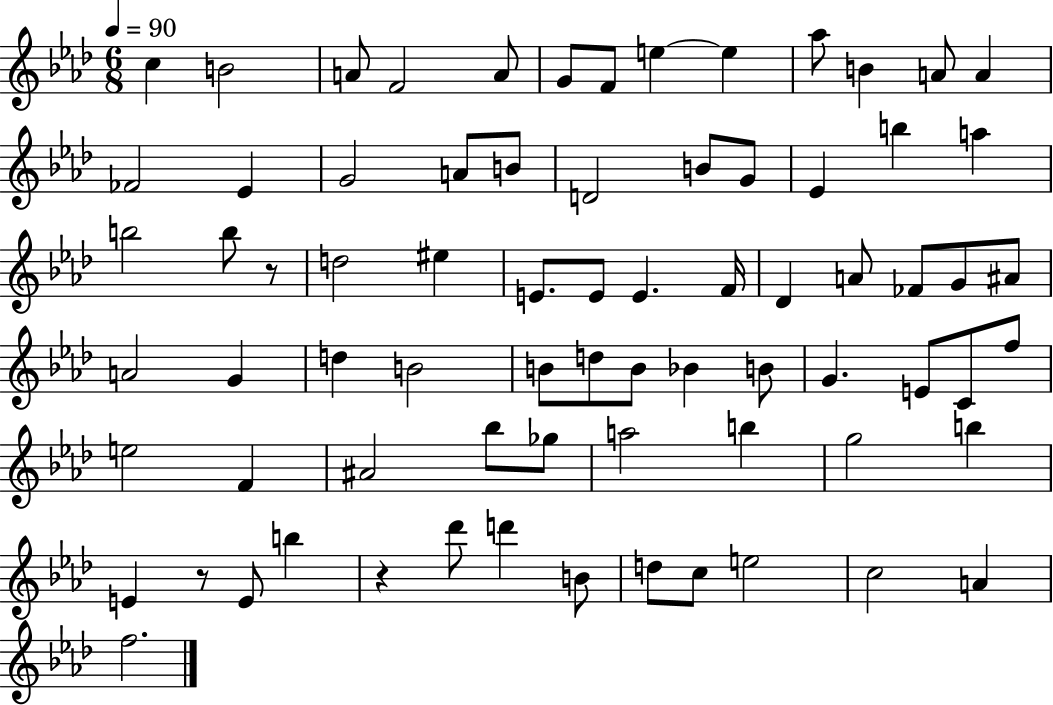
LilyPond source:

{
  \clef treble
  \numericTimeSignature
  \time 6/8
  \key aes \major
  \tempo 4 = 90
  c''4 b'2 | a'8 f'2 a'8 | g'8 f'8 e''4~ e''4 | aes''8 b'4 a'8 a'4 | \break fes'2 ees'4 | g'2 a'8 b'8 | d'2 b'8 g'8 | ees'4 b''4 a''4 | \break b''2 b''8 r8 | d''2 eis''4 | e'8. e'8 e'4. f'16 | des'4 a'8 fes'8 g'8 ais'8 | \break a'2 g'4 | d''4 b'2 | b'8 d''8 b'8 bes'4 b'8 | g'4. e'8 c'8 f''8 | \break e''2 f'4 | ais'2 bes''8 ges''8 | a''2 b''4 | g''2 b''4 | \break e'4 r8 e'8 b''4 | r4 des'''8 d'''4 b'8 | d''8 c''8 e''2 | c''2 a'4 | \break f''2. | \bar "|."
}